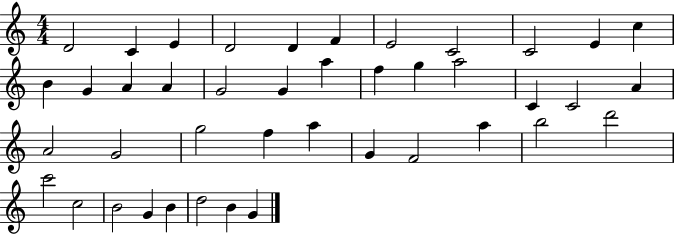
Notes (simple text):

D4/h C4/q E4/q D4/h D4/q F4/q E4/h C4/h C4/h E4/q C5/q B4/q G4/q A4/q A4/q G4/h G4/q A5/q F5/q G5/q A5/h C4/q C4/h A4/q A4/h G4/h G5/h F5/q A5/q G4/q F4/h A5/q B5/h D6/h C6/h C5/h B4/h G4/q B4/q D5/h B4/q G4/q